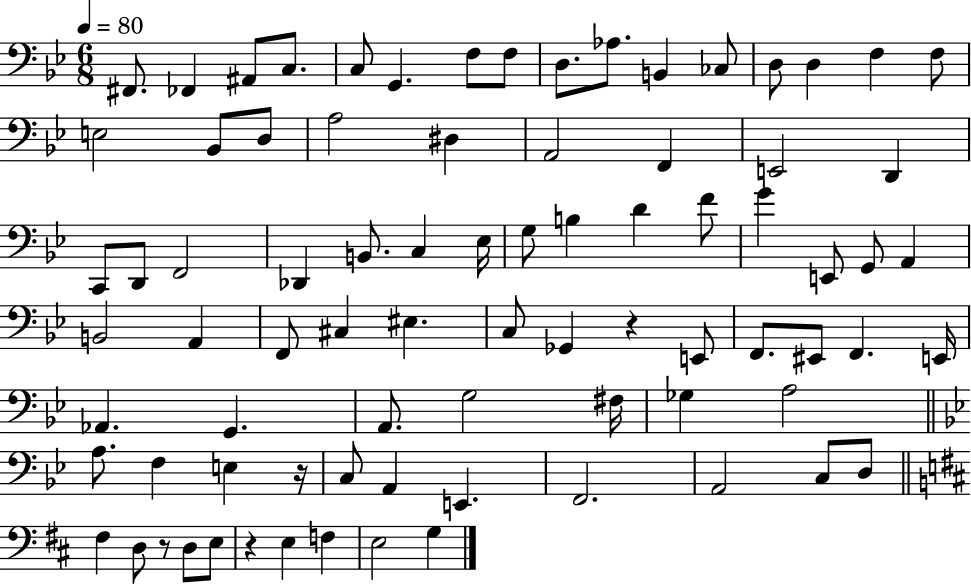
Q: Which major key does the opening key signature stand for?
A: Bb major